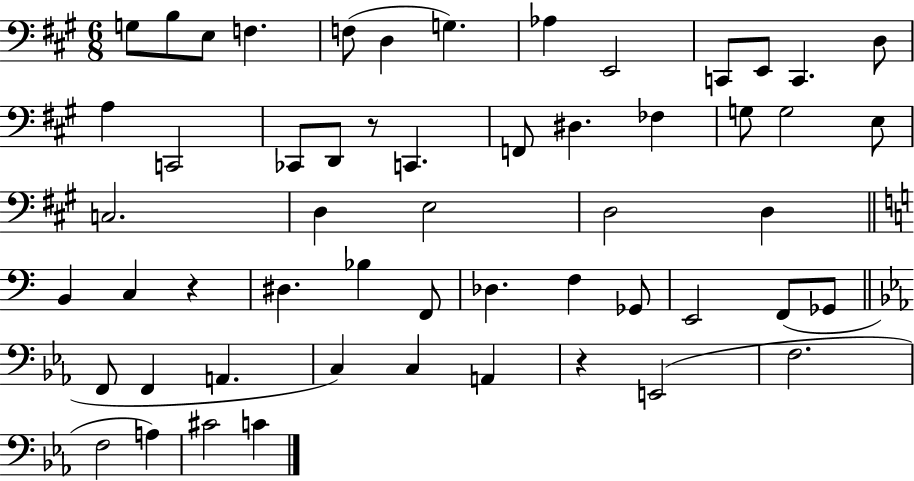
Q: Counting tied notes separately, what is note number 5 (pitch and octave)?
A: F3